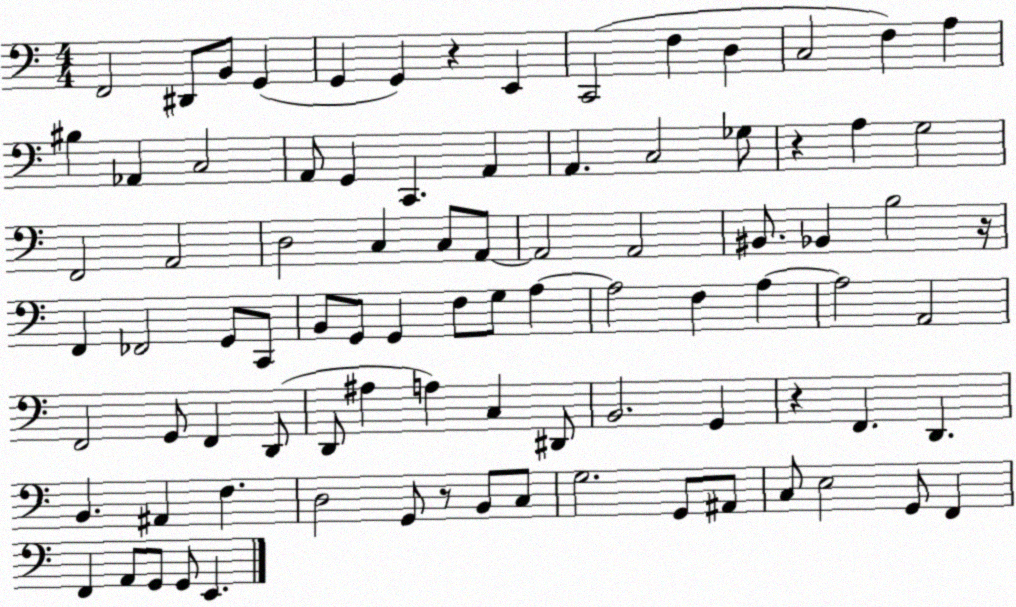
X:1
T:
M:4/4
L:1/8
K:C clef=bass
F,,4 ^D,, B,, (G,,2 | G,,2 G,,2) z2 E,,2 | (C,,4 F,2 D,2 | C,4 F,2) A,2 |
^B,2 _A,,2 C,4 | A,, G,,2 C,,3 A,,2 | A,,3 C,4 _G, | z2 A,2 G,4 |
F,,4 A,,4 | D,4 C,2 C, A,,- | A,,4 A,,4 | ^B,,3/2 _B,,2 =B,4 z/2 |
F,,2 _F,,4 G,, C,, | B,, G,, G,,2 F, G, A,2- | A,4 F,2 A,2- | A,4 A,,4 |
F,,4 G,, F,,2 (D,, | D,, ^A,2 =A,2) C,2 ^D,, | B,,6 G,,2 | z2 F,,3 D,,3 |
B,,3 ^A,,2 F,3 | D,4 G,, z B,, C, | G,6 G,, ^A,, | C, E,4 G,, F,,2 |
F,,2 A,, G,, G,, E,,3 |]